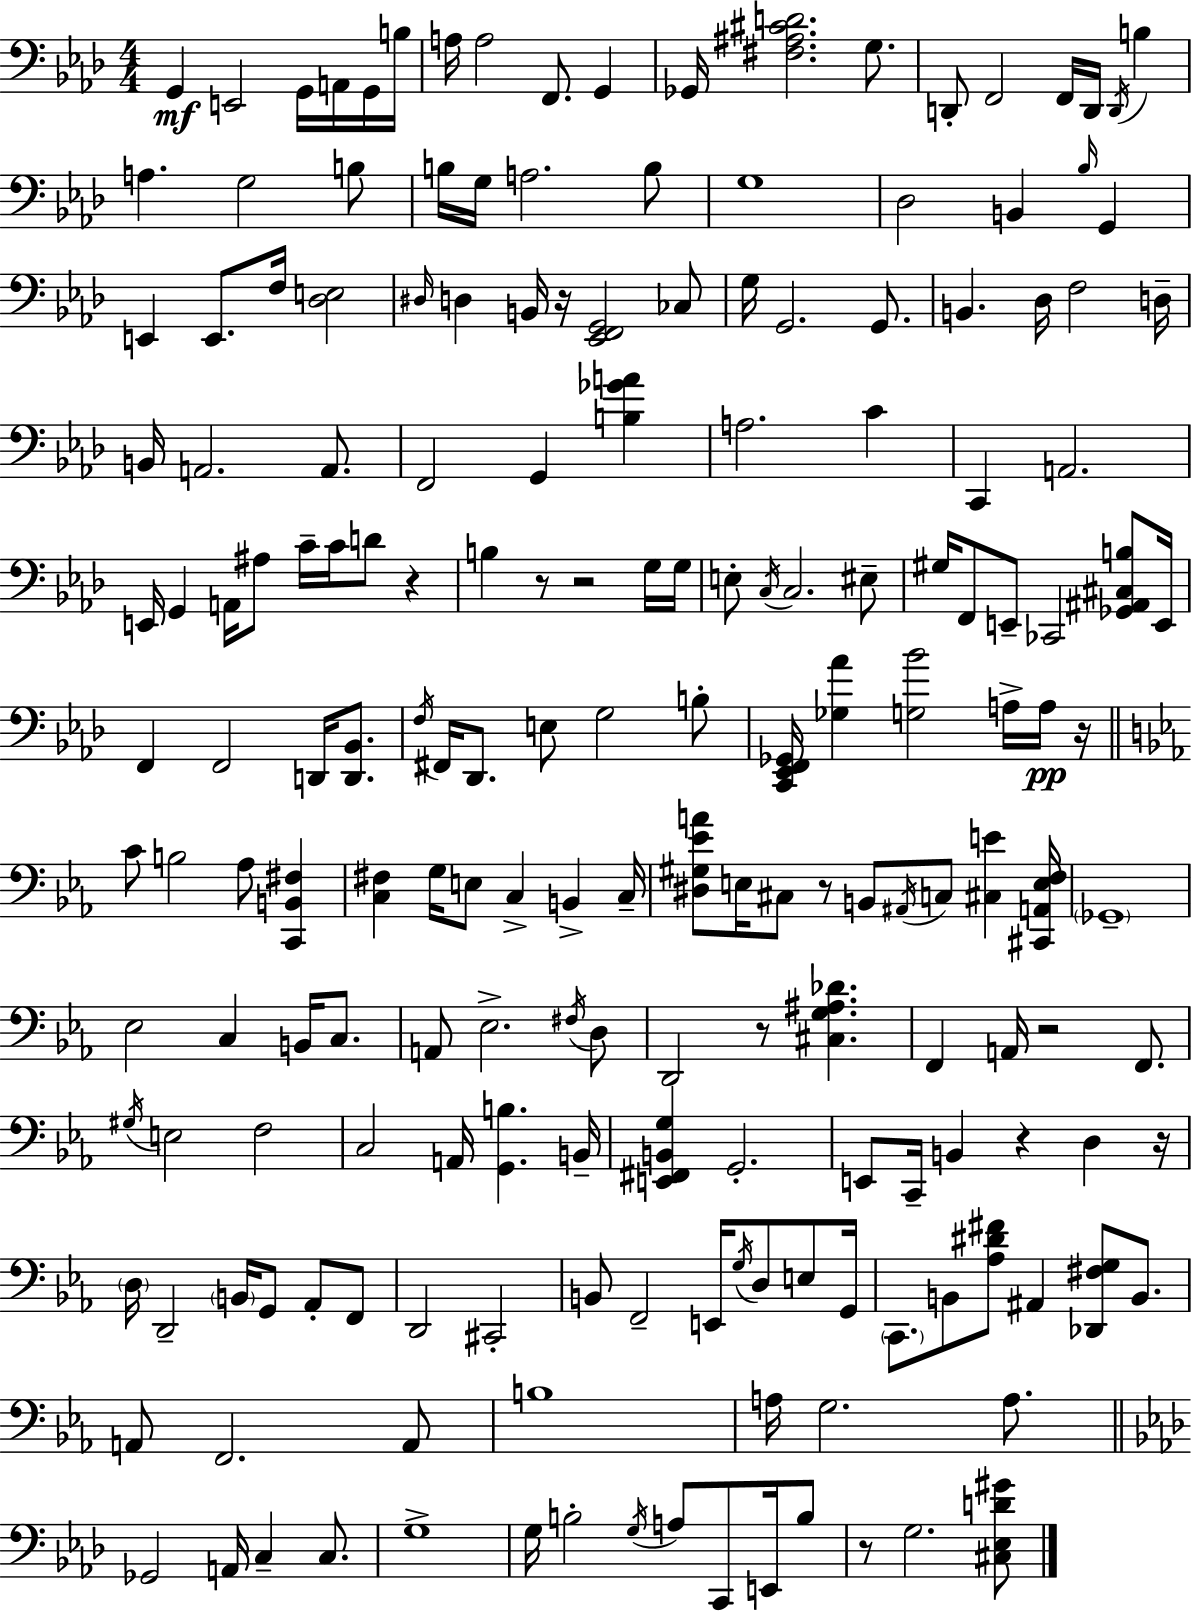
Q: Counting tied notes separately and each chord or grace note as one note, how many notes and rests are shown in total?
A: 190